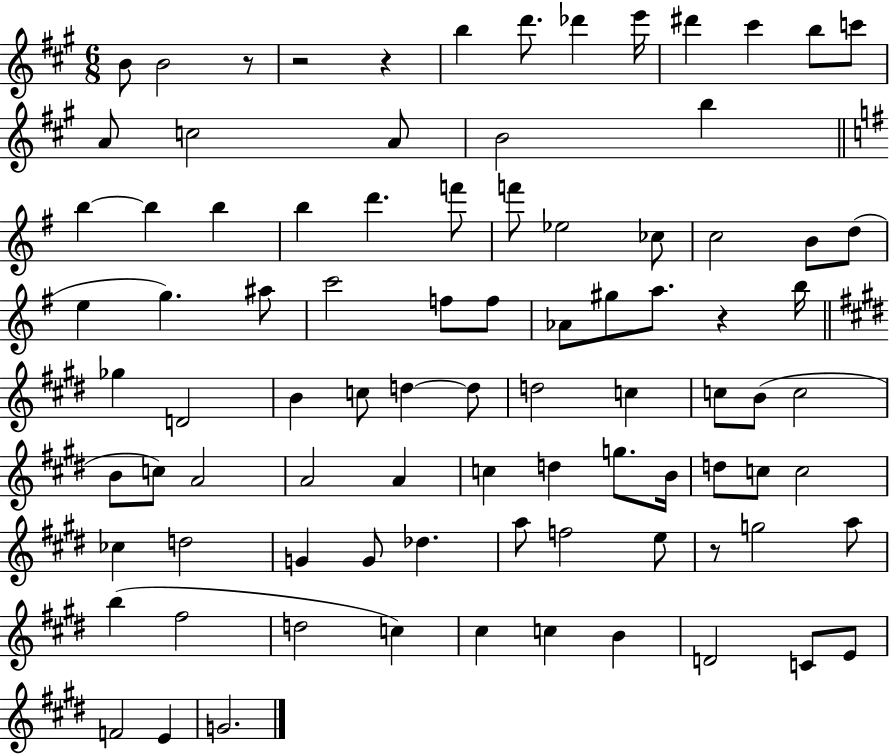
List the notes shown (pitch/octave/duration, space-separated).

B4/e B4/h R/e R/h R/q B5/q D6/e. Db6/q E6/s D#6/q C#6/q B5/e C6/e A4/e C5/h A4/e B4/h B5/q B5/q B5/q B5/q B5/q D6/q. F6/e F6/e Eb5/h Cb5/e C5/h B4/e D5/e E5/q G5/q. A#5/e C6/h F5/e F5/e Ab4/e G#5/e A5/e. R/q B5/s Gb5/q D4/h B4/q C5/e D5/q D5/e D5/h C5/q C5/e B4/e C5/h B4/e C5/e A4/h A4/h A4/q C5/q D5/q G5/e. B4/s D5/e C5/e C5/h Cb5/q D5/h G4/q G4/e Db5/q. A5/e F5/h E5/e R/e G5/h A5/e B5/q F#5/h D5/h C5/q C#5/q C5/q B4/q D4/h C4/e E4/e F4/h E4/q G4/h.